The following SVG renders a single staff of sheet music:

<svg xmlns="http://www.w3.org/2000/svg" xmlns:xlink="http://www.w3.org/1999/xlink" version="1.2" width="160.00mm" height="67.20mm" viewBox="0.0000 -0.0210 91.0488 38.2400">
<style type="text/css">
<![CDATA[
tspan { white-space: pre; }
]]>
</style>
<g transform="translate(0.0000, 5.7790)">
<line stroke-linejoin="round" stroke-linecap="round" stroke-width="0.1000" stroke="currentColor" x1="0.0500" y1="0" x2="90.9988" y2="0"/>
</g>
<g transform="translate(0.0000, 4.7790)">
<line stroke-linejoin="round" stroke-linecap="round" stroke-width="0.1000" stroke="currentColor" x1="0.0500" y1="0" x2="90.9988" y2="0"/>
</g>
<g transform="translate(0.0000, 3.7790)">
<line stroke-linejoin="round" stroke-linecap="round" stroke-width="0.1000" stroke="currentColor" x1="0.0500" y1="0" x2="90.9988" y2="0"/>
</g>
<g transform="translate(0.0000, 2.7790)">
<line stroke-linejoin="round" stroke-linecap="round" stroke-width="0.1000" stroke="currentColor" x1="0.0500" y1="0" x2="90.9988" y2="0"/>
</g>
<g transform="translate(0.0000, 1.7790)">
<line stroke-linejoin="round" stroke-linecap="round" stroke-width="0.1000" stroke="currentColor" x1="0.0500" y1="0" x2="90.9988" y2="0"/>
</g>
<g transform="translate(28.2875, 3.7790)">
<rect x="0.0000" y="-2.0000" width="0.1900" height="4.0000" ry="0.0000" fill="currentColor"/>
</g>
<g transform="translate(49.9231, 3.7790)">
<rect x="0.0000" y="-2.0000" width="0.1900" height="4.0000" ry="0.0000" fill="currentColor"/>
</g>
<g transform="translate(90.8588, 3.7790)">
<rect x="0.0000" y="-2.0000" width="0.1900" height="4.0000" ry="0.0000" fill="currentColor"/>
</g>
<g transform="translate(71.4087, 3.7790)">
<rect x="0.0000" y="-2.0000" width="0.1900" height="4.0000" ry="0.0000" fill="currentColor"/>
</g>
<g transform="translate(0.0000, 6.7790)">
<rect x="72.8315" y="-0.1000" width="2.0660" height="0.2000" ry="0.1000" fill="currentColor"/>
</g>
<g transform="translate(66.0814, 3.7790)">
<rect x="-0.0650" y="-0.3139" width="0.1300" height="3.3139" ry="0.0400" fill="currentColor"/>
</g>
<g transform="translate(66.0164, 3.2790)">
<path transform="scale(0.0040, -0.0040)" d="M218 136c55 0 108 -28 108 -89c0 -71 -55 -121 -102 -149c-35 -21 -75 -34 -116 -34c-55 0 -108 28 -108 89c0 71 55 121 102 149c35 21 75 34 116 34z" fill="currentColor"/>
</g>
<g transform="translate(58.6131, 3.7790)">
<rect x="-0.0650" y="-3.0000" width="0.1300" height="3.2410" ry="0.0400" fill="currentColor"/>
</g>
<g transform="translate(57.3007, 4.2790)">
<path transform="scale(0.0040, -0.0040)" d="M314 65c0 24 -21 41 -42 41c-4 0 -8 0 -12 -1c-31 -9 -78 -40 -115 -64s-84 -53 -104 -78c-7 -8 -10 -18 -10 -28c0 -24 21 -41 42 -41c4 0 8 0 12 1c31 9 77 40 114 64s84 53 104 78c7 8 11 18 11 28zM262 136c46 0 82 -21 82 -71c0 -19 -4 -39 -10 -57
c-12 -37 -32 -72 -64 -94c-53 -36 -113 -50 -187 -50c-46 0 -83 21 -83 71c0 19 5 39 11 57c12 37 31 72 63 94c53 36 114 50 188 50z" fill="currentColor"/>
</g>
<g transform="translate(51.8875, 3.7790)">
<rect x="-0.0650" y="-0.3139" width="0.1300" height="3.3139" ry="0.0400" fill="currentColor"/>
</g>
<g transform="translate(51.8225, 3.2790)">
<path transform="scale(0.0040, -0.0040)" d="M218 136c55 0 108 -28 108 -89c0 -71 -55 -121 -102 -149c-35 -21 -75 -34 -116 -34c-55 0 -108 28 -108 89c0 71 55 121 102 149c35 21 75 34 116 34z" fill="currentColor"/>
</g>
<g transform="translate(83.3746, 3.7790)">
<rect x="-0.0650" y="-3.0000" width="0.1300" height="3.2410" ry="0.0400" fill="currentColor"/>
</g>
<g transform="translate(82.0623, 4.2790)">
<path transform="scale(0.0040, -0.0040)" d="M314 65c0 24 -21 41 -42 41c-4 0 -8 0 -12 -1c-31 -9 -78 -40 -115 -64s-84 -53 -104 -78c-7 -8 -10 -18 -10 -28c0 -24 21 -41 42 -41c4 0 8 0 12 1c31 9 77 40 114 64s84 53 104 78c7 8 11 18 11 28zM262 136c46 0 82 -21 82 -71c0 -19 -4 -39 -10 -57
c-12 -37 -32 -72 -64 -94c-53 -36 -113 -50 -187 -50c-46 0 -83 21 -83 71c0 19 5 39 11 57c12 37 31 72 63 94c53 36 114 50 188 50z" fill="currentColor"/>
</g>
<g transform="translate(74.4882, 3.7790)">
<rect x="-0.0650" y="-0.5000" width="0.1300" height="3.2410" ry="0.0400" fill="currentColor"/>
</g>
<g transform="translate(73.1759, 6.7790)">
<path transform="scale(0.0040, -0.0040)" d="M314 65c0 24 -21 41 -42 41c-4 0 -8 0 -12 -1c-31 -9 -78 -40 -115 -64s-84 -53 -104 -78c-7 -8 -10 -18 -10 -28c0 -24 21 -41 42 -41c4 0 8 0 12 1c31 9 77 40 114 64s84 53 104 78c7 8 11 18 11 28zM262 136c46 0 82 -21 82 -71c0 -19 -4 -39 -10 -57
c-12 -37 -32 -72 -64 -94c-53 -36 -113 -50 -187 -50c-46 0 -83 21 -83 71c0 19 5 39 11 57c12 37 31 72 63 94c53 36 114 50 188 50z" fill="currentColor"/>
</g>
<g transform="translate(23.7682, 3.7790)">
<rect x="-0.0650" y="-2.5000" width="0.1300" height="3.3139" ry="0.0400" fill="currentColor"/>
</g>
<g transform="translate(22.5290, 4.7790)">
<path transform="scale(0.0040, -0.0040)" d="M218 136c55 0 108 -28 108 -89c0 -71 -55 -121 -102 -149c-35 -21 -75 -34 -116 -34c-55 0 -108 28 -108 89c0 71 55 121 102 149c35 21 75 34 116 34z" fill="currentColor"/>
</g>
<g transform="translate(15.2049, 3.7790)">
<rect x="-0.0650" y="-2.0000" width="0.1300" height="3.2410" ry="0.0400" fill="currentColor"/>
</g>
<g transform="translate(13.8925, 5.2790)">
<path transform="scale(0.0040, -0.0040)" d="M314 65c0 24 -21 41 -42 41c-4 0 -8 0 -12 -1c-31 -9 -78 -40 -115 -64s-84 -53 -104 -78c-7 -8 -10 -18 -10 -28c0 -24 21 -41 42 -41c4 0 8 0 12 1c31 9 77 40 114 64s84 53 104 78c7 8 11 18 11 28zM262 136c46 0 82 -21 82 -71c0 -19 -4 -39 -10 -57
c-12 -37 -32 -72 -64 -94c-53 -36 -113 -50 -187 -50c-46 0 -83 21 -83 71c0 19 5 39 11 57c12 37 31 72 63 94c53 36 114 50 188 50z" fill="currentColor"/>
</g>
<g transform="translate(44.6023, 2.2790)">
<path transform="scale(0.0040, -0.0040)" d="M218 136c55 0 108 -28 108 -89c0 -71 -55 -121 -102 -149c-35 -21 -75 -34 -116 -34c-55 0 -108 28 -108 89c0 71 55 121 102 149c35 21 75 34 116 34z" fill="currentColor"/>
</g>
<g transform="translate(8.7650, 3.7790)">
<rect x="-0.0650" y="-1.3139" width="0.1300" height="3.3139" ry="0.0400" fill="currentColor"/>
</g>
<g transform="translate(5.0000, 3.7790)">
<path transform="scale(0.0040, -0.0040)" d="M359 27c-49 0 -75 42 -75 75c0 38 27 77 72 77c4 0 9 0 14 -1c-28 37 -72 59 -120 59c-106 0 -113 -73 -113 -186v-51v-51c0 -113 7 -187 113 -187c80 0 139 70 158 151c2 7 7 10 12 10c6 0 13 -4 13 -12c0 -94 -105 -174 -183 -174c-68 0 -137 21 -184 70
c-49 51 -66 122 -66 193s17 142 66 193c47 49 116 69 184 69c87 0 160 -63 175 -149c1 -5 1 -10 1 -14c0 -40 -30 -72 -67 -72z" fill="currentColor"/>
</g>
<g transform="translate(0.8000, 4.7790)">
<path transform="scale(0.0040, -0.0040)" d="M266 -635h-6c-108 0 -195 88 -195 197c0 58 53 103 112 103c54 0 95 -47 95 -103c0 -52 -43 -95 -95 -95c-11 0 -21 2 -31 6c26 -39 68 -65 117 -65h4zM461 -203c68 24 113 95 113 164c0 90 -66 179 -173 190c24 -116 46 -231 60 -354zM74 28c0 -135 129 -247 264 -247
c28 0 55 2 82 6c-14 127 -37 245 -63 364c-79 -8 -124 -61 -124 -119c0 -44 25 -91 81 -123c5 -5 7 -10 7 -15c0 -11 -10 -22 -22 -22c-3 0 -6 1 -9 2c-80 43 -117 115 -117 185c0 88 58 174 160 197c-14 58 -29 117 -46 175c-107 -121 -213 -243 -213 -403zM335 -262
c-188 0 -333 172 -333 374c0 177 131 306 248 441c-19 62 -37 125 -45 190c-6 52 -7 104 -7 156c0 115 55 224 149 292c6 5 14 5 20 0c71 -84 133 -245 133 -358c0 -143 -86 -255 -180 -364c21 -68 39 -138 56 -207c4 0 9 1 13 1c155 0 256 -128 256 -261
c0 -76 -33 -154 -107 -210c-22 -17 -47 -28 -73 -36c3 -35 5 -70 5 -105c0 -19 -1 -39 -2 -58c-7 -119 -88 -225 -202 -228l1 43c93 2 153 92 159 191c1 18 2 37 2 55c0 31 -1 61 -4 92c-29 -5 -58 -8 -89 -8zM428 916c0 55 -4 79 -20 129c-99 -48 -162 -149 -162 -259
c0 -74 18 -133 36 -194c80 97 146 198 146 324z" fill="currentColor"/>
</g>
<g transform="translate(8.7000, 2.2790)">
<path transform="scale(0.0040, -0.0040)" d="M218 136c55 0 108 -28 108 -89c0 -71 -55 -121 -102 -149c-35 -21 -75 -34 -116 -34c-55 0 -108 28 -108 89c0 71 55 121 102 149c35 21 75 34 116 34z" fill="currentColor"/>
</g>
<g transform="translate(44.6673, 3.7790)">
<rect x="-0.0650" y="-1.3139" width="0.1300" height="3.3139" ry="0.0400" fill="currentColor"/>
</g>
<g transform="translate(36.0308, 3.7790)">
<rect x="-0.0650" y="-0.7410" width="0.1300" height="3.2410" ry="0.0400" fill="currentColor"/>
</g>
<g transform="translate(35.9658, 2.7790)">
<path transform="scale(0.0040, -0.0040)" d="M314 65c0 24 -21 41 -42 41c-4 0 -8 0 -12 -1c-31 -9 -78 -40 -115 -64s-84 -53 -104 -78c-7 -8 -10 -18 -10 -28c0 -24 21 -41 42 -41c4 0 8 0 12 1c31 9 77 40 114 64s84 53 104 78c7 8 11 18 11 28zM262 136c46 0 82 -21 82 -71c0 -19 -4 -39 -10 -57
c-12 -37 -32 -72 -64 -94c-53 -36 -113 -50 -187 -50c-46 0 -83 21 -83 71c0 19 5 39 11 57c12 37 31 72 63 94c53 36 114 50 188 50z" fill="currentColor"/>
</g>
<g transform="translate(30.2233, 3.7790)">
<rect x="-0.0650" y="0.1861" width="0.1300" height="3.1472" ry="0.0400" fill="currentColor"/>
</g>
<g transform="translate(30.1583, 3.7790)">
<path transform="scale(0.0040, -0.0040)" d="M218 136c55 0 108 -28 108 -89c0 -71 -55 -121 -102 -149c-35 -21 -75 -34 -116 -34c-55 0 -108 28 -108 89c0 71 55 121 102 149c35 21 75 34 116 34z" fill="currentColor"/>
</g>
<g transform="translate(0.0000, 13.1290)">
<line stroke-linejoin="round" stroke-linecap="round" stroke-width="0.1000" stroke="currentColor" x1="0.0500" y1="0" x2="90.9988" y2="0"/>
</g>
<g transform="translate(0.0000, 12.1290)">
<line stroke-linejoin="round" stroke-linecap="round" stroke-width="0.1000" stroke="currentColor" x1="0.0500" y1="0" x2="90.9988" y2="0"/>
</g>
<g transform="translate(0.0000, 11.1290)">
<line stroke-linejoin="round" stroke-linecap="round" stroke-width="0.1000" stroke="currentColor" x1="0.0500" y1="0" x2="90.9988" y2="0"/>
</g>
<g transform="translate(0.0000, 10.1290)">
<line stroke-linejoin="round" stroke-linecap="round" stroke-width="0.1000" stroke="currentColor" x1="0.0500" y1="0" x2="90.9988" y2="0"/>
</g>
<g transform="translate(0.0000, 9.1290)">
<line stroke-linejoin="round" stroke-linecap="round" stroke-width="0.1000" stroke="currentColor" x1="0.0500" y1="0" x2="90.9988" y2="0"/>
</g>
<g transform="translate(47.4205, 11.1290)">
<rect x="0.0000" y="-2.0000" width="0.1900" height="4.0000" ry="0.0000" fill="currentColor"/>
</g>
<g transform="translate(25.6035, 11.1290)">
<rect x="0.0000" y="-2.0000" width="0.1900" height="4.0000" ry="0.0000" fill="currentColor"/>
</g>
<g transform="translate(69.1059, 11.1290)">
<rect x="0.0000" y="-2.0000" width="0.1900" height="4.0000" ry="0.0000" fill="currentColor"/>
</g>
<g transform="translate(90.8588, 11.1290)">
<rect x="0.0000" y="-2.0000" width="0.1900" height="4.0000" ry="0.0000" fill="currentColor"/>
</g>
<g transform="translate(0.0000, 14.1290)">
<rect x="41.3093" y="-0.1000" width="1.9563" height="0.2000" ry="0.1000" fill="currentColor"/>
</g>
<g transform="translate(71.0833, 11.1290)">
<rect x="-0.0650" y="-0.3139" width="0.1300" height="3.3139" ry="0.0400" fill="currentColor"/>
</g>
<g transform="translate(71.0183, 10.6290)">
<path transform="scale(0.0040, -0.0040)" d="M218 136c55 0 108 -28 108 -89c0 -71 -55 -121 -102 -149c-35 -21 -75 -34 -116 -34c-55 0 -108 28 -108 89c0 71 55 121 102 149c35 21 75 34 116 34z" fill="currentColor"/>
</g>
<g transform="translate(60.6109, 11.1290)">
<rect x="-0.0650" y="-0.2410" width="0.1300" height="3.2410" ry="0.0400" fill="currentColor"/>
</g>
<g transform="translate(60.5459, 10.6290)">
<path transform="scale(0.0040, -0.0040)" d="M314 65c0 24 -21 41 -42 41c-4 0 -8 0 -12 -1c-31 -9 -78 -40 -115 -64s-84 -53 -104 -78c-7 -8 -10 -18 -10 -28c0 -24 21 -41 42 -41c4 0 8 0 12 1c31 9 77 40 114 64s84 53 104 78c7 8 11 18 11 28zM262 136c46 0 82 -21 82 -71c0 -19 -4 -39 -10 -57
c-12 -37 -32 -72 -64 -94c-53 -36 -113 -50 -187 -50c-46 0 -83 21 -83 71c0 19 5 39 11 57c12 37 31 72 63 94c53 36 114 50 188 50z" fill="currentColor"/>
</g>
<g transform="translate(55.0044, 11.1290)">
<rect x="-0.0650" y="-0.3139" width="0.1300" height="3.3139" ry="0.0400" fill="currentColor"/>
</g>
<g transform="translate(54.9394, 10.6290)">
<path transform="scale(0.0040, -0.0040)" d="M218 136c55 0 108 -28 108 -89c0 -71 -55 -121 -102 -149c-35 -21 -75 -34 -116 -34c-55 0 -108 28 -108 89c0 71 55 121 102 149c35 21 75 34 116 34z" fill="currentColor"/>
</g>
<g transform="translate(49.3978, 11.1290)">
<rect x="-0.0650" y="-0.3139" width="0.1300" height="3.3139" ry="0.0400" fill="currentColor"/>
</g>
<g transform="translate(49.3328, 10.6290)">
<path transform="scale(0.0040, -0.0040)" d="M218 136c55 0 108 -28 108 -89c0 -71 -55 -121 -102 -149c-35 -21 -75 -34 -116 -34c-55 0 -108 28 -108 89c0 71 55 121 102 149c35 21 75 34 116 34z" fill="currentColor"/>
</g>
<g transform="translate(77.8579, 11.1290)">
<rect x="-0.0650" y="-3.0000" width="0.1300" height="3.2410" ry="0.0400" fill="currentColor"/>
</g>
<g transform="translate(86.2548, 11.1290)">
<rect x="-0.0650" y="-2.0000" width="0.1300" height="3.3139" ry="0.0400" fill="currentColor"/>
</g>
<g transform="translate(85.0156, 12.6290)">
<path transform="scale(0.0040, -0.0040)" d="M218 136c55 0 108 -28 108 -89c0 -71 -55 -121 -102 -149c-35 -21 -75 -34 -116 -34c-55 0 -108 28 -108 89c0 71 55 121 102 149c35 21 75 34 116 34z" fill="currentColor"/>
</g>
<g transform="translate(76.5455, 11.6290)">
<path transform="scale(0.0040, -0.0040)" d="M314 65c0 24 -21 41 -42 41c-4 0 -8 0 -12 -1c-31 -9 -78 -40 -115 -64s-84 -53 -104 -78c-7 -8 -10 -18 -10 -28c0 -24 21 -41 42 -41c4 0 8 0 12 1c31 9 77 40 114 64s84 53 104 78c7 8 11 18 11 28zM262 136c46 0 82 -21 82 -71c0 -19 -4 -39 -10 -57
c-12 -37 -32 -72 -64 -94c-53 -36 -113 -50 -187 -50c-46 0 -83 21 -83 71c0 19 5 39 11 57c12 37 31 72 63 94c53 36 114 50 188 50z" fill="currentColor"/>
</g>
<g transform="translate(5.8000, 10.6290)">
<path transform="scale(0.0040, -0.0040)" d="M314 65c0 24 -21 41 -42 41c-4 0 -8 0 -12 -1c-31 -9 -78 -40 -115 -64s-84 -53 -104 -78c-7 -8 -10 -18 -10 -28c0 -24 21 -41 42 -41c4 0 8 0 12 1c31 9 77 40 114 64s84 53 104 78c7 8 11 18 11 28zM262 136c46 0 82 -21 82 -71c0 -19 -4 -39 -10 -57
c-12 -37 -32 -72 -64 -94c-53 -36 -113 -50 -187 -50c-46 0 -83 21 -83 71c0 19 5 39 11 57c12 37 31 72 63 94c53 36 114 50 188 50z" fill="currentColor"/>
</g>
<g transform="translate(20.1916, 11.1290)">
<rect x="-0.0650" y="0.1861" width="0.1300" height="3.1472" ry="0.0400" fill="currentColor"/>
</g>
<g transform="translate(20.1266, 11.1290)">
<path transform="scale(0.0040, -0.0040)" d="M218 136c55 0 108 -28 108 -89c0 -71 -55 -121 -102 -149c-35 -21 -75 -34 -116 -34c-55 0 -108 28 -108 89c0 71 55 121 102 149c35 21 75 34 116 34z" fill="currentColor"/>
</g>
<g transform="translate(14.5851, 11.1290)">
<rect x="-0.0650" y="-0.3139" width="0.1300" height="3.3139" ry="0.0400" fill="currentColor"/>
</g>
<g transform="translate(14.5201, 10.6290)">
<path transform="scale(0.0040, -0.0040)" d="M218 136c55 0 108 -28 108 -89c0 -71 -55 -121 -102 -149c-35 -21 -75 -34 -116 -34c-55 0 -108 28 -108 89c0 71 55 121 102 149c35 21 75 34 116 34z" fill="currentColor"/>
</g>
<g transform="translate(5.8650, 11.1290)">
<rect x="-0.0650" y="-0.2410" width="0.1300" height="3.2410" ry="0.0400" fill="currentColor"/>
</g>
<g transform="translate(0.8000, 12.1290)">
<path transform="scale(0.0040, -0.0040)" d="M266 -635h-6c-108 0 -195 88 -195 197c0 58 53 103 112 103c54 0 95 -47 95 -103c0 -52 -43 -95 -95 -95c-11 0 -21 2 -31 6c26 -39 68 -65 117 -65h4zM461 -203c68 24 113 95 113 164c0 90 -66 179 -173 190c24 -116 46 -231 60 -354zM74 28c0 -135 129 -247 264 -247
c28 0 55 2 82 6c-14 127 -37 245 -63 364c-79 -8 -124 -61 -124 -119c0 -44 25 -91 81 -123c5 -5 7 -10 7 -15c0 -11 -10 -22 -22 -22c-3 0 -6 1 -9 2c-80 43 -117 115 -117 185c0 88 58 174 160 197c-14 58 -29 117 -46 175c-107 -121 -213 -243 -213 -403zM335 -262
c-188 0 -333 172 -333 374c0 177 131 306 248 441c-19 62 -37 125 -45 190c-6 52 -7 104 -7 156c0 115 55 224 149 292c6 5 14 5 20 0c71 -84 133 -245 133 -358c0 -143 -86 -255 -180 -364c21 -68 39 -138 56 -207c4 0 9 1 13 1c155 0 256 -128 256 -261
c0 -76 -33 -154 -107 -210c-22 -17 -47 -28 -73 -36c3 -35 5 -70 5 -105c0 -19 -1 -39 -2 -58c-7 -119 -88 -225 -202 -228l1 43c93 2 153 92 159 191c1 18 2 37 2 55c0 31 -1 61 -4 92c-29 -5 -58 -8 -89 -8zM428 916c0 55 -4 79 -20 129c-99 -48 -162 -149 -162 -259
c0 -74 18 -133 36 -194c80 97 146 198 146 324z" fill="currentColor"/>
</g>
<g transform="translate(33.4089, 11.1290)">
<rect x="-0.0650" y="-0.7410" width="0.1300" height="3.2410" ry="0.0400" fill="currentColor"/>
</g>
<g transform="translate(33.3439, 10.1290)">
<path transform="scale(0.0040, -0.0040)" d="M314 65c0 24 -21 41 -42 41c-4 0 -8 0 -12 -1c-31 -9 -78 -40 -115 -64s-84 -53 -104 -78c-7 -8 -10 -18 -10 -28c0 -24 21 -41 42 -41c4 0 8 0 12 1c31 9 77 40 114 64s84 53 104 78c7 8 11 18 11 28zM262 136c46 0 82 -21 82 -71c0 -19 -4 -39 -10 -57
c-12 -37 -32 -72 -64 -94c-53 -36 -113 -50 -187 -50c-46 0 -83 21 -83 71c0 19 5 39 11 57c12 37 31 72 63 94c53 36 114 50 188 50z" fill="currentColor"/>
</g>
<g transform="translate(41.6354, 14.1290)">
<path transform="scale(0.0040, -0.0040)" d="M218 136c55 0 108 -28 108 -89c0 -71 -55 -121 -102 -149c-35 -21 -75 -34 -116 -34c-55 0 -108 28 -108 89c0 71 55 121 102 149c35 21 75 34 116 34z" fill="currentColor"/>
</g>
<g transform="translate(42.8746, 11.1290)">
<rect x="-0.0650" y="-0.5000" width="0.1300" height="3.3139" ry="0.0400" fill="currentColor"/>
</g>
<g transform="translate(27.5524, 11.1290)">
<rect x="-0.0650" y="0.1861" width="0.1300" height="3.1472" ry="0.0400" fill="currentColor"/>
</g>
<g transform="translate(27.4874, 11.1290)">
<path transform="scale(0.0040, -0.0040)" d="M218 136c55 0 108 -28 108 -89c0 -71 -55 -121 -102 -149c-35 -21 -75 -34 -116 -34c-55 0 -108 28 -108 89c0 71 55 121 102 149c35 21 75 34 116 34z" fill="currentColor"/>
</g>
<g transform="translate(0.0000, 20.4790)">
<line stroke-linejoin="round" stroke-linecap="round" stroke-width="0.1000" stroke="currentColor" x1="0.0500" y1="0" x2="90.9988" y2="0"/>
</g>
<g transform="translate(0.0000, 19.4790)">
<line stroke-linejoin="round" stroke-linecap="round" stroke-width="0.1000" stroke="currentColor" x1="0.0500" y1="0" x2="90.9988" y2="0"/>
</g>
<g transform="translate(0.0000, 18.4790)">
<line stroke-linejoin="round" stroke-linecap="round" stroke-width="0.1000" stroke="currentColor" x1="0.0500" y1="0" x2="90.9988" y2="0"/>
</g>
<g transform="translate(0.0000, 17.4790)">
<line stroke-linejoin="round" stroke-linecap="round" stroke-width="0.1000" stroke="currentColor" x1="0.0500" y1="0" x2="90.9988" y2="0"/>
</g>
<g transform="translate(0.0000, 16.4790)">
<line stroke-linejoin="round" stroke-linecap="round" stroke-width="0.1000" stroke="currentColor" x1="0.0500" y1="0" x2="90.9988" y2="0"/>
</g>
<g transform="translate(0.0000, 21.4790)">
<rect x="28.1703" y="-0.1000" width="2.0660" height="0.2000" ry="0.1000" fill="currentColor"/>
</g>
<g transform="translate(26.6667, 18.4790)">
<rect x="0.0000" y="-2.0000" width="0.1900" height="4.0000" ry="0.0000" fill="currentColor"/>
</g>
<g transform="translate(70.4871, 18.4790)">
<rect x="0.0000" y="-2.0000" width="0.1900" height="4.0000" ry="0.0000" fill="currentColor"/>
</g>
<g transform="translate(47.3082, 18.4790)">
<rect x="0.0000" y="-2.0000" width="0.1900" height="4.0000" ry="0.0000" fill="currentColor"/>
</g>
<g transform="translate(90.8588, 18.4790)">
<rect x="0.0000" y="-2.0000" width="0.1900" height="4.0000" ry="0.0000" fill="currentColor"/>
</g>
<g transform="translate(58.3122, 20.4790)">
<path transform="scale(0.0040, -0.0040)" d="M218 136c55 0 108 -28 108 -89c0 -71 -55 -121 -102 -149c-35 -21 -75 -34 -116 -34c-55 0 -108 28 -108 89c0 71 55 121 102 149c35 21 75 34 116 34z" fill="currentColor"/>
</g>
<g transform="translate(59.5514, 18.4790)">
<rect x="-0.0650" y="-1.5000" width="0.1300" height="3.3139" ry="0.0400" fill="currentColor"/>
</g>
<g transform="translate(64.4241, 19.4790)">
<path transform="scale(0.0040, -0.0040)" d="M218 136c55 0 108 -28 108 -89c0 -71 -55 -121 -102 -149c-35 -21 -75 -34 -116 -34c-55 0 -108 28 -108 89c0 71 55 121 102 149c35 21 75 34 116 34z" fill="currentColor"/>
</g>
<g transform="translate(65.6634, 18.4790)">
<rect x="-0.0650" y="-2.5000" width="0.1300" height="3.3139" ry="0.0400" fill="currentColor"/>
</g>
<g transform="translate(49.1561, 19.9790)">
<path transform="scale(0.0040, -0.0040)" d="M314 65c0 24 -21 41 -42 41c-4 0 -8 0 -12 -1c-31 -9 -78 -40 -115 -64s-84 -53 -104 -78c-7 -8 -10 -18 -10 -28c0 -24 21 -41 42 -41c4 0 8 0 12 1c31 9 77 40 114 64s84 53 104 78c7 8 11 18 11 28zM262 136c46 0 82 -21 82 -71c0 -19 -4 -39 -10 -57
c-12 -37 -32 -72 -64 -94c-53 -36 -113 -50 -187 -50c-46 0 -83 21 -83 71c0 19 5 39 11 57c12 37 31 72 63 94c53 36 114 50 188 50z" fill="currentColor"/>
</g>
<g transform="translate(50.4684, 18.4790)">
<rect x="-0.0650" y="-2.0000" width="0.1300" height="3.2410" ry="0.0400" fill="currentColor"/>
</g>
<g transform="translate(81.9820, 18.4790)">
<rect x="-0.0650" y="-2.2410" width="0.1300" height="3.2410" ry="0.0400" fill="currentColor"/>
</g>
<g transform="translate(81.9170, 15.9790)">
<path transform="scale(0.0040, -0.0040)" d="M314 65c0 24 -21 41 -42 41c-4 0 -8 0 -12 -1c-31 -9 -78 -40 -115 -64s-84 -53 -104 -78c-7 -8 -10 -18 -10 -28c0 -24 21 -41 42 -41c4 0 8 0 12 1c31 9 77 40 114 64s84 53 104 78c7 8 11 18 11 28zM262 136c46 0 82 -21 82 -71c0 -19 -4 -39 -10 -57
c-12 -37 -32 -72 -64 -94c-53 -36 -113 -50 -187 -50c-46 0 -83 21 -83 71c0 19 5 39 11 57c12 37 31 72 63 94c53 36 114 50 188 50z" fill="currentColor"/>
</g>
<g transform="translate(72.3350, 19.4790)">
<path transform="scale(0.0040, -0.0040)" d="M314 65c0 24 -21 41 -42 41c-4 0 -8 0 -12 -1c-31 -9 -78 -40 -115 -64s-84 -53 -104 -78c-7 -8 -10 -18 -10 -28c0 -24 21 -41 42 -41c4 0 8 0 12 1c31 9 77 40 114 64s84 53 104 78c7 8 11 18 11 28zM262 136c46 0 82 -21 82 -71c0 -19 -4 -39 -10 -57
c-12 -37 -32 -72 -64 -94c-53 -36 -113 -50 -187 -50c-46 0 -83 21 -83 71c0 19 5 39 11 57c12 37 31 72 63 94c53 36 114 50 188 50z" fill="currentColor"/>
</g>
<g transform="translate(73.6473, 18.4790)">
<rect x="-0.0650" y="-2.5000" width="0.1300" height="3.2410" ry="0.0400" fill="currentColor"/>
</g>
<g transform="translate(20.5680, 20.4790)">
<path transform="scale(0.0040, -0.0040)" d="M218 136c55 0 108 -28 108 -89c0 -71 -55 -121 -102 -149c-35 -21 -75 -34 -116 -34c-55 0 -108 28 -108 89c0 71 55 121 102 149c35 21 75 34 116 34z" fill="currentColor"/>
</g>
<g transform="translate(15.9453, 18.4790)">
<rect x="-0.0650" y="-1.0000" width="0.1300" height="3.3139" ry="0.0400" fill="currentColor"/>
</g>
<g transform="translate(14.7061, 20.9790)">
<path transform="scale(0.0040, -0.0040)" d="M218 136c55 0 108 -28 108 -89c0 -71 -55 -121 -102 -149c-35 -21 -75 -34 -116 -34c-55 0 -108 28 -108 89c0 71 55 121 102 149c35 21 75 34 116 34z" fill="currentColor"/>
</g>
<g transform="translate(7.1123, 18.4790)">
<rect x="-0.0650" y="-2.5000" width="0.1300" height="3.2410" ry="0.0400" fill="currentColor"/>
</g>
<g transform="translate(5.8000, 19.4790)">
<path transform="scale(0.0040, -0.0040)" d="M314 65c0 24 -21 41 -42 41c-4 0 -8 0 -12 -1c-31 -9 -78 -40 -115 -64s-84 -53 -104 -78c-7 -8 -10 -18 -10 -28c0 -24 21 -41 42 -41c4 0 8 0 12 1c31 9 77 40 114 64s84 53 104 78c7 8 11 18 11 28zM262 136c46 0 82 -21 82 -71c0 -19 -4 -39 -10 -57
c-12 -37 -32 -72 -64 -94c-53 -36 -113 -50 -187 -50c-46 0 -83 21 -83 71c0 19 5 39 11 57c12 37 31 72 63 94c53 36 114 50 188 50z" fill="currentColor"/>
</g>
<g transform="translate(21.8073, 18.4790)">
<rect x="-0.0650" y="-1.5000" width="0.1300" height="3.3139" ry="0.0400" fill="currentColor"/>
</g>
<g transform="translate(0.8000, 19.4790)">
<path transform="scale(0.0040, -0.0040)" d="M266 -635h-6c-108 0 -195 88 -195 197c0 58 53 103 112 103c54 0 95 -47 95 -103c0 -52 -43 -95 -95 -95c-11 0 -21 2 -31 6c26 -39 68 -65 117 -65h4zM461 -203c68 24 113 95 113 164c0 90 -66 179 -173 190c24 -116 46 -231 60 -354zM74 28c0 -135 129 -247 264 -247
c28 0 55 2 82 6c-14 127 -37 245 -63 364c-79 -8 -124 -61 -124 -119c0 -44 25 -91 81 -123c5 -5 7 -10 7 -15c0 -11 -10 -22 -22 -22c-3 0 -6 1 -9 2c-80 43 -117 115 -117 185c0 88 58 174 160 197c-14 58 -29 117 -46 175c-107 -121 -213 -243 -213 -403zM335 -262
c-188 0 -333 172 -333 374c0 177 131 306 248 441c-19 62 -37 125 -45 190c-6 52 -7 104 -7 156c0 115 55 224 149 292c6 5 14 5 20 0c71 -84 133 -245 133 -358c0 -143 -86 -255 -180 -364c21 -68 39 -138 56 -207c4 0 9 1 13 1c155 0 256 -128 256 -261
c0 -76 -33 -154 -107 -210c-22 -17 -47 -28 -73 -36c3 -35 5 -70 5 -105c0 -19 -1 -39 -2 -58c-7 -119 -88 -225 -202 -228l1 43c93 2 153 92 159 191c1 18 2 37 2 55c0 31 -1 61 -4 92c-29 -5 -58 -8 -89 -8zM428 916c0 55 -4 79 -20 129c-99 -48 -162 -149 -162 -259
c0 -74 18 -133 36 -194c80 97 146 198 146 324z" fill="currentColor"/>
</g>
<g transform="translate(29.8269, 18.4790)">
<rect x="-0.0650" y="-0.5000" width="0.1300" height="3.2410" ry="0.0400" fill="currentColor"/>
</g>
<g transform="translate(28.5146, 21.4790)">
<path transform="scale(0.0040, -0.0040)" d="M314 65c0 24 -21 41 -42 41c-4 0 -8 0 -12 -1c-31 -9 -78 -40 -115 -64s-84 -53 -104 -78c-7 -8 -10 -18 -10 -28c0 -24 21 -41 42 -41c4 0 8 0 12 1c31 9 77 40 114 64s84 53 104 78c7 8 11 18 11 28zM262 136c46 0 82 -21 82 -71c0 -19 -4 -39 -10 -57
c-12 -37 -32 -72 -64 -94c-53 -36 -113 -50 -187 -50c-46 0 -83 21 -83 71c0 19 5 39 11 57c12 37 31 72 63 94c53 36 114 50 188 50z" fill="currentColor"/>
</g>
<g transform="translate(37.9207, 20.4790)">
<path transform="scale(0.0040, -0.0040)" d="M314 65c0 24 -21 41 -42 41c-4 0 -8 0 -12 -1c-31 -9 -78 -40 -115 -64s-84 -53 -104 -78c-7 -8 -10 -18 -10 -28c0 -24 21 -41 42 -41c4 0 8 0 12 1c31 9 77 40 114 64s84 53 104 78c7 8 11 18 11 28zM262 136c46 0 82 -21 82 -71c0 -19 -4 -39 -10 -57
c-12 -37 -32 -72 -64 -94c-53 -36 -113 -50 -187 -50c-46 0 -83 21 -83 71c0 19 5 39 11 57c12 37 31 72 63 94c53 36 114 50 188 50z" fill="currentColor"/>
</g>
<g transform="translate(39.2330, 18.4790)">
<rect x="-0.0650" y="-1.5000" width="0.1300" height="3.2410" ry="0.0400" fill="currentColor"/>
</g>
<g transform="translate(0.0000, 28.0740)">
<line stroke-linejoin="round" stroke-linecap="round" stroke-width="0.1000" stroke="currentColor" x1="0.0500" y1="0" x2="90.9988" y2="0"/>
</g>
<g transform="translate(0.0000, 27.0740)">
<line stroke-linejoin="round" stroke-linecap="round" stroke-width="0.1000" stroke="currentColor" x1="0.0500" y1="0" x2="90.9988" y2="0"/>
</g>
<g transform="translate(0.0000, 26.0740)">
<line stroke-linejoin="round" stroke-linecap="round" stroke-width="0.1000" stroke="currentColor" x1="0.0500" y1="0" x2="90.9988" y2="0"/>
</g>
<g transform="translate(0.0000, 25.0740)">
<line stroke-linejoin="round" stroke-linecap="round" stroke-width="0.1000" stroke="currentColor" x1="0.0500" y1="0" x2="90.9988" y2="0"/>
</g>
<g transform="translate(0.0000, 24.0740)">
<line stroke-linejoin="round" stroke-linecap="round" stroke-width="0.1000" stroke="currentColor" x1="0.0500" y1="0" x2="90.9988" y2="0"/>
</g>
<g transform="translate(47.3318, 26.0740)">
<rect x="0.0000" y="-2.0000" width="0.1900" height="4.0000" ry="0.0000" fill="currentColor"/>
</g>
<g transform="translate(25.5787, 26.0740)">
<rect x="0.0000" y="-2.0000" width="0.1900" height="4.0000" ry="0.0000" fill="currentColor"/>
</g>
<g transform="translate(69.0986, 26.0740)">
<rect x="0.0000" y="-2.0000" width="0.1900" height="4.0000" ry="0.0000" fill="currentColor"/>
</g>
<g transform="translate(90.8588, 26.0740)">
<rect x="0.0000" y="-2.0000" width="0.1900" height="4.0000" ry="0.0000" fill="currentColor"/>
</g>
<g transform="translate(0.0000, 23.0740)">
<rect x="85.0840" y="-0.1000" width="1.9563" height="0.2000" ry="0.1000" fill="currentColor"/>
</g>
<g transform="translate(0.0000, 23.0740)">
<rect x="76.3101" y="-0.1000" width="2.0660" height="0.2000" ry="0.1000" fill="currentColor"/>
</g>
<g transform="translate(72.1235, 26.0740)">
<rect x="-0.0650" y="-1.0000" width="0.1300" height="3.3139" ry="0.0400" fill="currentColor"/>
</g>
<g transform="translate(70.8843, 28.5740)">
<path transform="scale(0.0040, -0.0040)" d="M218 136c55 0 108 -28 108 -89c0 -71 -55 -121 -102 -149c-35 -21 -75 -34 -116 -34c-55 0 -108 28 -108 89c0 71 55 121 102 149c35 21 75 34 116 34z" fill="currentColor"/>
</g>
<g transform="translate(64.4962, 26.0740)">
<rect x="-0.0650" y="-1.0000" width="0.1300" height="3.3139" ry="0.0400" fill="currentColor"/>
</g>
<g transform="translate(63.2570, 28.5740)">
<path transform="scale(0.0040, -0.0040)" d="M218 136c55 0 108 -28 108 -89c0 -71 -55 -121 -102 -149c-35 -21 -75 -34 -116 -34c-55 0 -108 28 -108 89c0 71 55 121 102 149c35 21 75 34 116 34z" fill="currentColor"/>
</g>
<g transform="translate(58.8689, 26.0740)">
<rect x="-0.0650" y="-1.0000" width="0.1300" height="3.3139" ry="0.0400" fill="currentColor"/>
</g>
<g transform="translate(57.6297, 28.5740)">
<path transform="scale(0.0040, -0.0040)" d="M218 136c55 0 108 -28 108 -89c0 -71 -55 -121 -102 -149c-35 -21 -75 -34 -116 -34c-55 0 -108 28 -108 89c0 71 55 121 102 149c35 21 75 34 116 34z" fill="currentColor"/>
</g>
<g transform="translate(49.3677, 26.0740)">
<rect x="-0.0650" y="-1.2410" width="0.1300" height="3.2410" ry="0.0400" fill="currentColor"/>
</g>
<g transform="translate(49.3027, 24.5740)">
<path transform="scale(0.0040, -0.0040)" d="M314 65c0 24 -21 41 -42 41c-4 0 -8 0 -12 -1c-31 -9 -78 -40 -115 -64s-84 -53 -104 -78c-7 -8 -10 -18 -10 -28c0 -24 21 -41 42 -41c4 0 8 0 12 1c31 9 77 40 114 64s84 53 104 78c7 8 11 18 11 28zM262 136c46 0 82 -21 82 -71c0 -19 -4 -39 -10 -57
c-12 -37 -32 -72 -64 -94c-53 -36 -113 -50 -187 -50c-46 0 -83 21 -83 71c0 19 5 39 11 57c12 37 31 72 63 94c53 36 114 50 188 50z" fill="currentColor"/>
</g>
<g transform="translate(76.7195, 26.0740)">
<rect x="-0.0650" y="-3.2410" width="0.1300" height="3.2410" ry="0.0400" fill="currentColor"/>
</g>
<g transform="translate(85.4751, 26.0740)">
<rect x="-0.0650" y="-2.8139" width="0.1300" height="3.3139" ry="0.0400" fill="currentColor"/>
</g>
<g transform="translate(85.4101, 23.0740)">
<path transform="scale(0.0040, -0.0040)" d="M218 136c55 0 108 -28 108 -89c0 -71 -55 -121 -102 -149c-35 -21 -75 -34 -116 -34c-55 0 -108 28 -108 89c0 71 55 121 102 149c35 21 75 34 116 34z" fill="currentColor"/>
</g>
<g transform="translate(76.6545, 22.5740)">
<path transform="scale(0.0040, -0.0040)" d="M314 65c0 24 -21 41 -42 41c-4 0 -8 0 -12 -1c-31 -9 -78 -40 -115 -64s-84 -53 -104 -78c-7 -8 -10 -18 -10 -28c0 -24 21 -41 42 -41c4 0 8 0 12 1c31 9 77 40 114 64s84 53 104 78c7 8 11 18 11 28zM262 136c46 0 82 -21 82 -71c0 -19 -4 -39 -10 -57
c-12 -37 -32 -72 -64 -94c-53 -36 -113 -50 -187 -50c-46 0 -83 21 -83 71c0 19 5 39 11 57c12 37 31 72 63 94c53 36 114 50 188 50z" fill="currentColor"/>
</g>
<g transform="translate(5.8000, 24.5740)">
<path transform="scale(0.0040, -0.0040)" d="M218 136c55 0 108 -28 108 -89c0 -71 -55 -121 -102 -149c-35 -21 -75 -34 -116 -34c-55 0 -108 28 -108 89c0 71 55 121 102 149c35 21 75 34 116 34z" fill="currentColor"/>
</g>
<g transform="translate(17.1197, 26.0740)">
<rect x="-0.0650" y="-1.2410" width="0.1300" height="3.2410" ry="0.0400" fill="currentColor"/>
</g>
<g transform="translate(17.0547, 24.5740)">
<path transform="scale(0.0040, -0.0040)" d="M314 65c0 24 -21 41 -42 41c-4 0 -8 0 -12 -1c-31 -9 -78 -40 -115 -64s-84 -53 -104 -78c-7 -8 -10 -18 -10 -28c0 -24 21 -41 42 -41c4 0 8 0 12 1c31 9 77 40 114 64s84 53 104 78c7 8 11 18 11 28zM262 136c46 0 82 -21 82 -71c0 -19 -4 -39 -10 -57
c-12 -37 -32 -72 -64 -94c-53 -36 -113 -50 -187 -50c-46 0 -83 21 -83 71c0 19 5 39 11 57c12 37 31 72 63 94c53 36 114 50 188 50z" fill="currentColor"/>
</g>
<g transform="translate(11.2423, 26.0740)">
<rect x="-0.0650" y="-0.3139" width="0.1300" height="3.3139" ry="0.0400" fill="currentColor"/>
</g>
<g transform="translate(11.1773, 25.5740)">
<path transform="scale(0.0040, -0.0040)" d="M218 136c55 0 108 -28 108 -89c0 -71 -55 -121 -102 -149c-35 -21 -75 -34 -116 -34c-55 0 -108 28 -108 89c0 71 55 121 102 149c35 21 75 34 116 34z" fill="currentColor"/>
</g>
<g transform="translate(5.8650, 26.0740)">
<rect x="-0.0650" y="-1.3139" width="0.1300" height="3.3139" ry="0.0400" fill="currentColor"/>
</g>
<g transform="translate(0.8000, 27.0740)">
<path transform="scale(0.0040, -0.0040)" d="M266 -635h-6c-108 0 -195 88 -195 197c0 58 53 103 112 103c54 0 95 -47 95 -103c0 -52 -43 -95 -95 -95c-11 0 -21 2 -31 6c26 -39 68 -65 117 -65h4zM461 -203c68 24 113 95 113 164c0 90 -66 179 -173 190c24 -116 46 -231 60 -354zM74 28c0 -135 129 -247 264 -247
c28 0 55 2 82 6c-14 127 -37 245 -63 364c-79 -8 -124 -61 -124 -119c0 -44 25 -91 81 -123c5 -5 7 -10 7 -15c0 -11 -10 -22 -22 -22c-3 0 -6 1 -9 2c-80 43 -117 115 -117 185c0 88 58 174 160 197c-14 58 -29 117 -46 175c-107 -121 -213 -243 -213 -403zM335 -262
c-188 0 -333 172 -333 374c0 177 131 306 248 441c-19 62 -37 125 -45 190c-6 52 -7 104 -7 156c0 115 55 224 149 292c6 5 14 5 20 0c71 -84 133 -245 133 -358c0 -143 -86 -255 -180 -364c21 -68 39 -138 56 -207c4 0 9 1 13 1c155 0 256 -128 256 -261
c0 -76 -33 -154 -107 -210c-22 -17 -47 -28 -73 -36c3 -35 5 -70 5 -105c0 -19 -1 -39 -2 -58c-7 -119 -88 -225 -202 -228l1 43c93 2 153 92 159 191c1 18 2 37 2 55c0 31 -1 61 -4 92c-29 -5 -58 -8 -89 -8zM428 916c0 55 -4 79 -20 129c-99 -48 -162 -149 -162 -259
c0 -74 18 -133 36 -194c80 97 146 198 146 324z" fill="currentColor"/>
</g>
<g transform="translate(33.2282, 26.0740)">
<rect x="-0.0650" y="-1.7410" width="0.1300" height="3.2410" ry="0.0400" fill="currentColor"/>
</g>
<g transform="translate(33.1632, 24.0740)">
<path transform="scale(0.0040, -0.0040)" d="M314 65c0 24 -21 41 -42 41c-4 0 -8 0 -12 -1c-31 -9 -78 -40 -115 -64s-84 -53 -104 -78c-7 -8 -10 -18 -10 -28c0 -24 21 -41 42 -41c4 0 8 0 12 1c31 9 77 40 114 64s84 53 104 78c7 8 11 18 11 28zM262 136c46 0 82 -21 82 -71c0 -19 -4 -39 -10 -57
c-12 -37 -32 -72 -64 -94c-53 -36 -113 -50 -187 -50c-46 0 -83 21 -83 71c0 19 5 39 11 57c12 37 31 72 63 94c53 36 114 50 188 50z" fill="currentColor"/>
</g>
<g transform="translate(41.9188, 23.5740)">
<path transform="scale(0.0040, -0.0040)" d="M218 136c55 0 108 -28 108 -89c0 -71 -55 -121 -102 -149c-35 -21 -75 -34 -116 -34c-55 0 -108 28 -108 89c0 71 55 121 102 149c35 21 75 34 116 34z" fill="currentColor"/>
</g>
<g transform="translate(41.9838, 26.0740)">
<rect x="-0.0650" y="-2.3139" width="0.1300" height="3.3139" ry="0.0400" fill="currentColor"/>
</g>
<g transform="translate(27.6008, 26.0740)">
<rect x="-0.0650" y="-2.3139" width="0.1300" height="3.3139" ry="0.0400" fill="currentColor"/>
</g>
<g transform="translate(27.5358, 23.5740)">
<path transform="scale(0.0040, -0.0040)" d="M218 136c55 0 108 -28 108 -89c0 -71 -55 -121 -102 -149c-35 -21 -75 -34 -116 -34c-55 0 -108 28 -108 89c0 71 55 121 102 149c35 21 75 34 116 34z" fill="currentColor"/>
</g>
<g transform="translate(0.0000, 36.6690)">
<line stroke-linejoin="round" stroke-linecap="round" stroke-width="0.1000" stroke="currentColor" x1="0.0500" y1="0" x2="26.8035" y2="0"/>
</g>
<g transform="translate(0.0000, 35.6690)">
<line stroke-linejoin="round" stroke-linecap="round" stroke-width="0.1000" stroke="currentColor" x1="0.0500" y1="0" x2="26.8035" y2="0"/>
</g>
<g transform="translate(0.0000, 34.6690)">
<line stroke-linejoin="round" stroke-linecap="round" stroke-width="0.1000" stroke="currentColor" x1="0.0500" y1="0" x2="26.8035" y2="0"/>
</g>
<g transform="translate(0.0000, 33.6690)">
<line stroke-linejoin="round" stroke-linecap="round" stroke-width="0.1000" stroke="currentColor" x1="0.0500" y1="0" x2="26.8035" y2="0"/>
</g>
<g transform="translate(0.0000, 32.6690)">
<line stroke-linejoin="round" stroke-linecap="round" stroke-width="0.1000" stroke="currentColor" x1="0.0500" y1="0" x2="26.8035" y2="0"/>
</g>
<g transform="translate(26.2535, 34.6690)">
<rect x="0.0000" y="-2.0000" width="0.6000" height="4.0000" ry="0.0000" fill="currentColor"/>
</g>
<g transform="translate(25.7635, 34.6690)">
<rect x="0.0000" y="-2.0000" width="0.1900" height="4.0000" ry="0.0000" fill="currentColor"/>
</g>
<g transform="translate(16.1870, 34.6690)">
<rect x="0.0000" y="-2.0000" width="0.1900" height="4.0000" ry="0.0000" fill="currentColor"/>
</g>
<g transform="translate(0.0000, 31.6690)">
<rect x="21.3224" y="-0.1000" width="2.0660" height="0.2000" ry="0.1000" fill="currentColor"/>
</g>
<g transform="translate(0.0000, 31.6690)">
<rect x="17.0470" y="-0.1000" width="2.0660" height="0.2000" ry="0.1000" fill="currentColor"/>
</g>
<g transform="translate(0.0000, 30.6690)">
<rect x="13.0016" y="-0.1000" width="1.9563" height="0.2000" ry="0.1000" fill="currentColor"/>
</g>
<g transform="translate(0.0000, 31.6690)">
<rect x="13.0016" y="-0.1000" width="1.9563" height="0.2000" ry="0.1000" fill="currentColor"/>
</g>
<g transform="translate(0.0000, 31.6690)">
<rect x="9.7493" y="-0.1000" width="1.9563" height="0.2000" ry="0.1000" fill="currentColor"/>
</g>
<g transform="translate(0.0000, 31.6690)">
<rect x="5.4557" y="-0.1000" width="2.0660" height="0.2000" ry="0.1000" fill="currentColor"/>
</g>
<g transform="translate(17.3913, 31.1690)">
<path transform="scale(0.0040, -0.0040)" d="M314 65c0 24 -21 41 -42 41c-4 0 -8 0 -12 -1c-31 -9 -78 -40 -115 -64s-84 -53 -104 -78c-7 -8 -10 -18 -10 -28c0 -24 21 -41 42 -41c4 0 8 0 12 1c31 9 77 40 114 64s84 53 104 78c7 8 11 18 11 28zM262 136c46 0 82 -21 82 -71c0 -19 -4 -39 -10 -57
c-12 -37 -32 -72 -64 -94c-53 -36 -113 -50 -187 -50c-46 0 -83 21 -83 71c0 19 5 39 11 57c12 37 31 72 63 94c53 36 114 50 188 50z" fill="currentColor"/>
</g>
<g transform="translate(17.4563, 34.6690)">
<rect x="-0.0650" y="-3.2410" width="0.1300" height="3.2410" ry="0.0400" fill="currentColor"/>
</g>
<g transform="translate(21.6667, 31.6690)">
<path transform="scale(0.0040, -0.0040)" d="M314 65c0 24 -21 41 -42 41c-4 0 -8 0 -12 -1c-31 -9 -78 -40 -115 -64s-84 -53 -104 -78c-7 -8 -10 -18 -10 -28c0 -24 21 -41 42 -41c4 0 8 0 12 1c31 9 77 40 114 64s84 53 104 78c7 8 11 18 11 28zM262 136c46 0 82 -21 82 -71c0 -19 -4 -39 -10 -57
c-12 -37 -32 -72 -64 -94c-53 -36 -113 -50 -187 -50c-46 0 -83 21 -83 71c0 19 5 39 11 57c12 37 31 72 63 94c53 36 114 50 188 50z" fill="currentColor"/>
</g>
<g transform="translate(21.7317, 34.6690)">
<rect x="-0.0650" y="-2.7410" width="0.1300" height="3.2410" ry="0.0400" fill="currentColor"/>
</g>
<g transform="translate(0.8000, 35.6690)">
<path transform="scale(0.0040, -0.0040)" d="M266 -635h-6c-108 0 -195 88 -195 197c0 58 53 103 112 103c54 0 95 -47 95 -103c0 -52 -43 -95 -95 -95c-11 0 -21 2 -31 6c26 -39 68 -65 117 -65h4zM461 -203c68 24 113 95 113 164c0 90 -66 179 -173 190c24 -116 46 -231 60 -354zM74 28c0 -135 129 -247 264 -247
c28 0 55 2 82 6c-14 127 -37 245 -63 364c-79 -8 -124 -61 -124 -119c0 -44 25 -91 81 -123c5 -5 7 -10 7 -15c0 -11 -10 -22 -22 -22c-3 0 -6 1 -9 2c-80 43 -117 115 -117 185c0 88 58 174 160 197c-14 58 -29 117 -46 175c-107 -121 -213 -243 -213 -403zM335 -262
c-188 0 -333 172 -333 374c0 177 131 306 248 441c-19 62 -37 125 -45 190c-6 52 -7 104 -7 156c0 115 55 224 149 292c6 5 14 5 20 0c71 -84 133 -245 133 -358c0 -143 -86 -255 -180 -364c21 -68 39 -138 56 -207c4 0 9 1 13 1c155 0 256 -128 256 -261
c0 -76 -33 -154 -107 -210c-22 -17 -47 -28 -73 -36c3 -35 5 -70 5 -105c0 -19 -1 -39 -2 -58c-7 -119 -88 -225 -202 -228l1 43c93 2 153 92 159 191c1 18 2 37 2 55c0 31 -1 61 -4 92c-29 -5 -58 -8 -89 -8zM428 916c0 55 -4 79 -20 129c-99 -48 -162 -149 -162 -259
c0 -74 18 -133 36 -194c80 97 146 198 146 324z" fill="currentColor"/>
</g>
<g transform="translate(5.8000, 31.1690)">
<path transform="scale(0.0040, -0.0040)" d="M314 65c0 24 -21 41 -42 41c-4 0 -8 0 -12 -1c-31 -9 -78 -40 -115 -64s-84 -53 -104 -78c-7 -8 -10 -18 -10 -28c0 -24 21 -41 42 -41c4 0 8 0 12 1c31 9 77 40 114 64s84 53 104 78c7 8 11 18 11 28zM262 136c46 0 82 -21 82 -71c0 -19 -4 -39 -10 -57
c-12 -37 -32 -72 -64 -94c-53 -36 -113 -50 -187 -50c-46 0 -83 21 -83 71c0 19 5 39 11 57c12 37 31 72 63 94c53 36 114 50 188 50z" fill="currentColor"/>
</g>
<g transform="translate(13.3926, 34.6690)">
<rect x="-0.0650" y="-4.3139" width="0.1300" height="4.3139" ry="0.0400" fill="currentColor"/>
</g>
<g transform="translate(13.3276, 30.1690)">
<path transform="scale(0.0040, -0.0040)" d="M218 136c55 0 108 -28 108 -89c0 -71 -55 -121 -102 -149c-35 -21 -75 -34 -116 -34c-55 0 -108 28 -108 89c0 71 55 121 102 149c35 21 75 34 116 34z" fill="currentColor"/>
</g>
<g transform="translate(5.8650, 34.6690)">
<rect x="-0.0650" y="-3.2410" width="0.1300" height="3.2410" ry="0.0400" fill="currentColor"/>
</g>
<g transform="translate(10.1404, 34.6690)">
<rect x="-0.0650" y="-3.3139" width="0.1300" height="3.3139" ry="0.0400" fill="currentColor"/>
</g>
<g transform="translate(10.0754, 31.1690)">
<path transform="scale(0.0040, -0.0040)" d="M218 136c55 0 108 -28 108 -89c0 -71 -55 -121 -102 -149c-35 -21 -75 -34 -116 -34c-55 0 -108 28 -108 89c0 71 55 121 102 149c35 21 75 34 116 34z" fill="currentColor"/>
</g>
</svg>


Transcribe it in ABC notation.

X:1
T:
M:C
L:1/8
K:C
e2 F4 G2 | B2 d4 e2 | c2 A4 c2 | C4 A4 |
c4 c2 B2 | B2 d4 C2 | c2 c2 c4 | c2 A4 F2 |
G4 D2 E2 | C4 E4 | F4 E2 G2 | G4 g4 |
e2 c2 e4 | g2 f4 g2 | e4 D2 D2 | D2 b4 a2 |
b4 b2 d'2 | b4 a4 |]